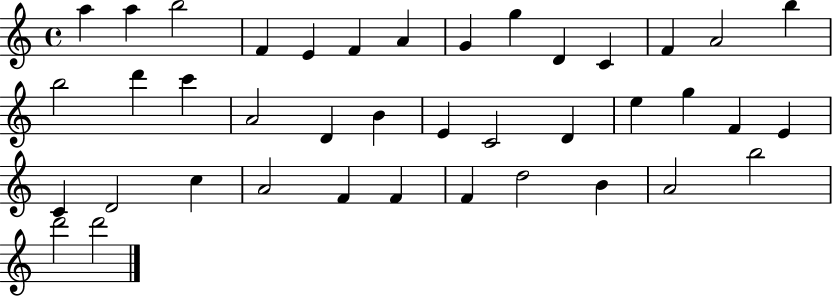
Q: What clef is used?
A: treble